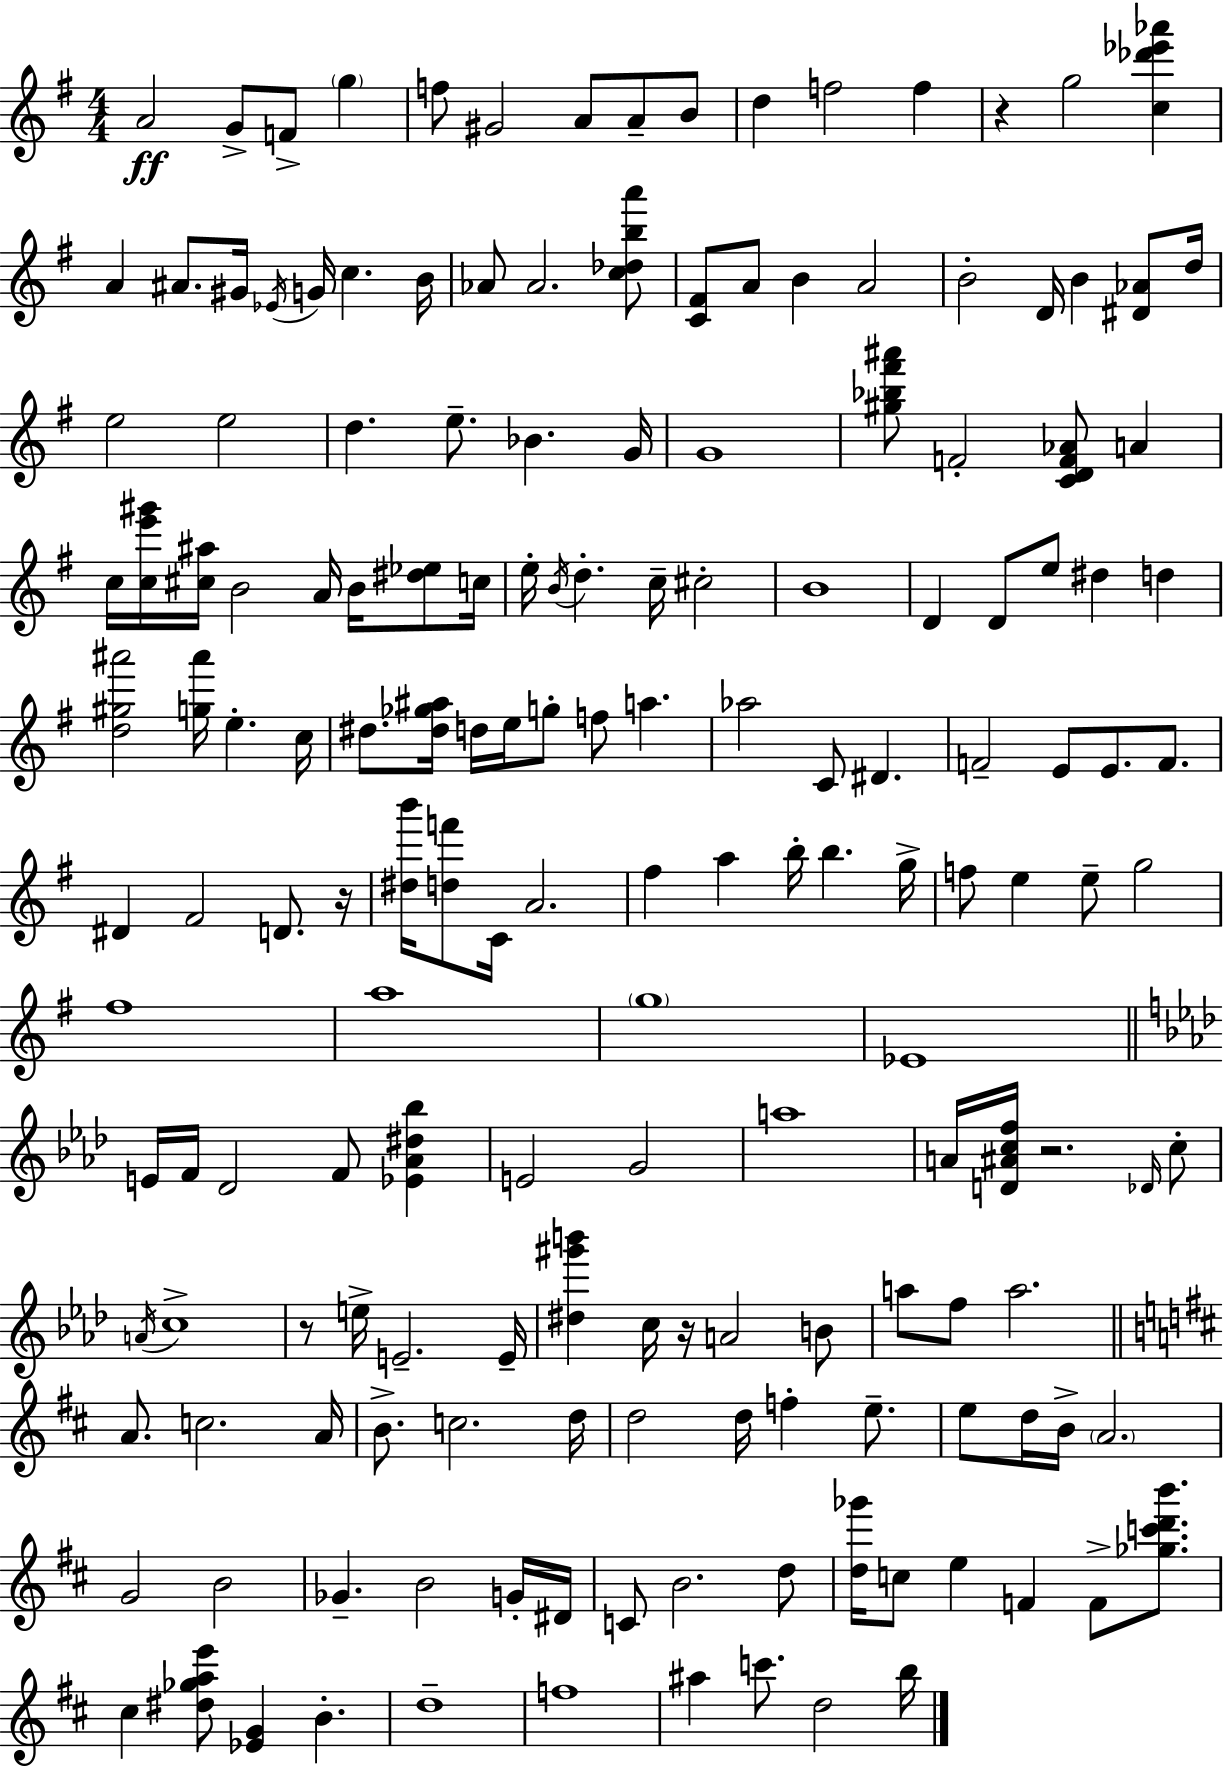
A4/h G4/e F4/e G5/q F5/e G#4/h A4/e A4/e B4/e D5/q F5/h F5/q R/q G5/h [C5,Db6,Eb6,Ab6]/q A4/q A#4/e. G#4/s {Eb4/s} G4/s C5/q. B4/s Ab4/e Ab4/h. [C5,Db5,B5,A6]/e [C4,F#4]/e A4/e B4/q A4/h B4/h D4/s B4/q [D#4,Ab4]/e D5/s E5/h E5/h D5/q. E5/e. Bb4/q. G4/s G4/w [G#5,Bb5,F#6,A#6]/e F4/h [C4,D4,F4,Ab4]/e A4/q C5/s [C5,E6,G#6]/s [C#5,A#5]/s B4/h A4/s B4/s [D#5,Eb5]/e C5/s E5/s {B4/s} D5/q. C5/s C#5/h B4/w D4/q D4/e E5/e D#5/q D5/q [D5,G#5,A#6]/h [G5,A#6]/s E5/q. C5/s D#5/e. [D#5,Gb5,A#5]/s D5/s E5/s G5/e F5/e A5/q. Ab5/h C4/e D#4/q. F4/h E4/e E4/e. F4/e. D#4/q F#4/h D4/e. R/s [D#5,B6]/s [D5,F6]/e C4/s A4/h. F#5/q A5/q B5/s B5/q. G5/s F5/e E5/q E5/e G5/h F#5/w A5/w G5/w Eb4/w E4/s F4/s Db4/h F4/e [Eb4,Ab4,D#5,Bb5]/q E4/h G4/h A5/w A4/s [D4,A#4,C5,F5]/s R/h. {Db4/s} C5/e {A4/s} C5/w R/e E5/s E4/h. E4/s [D#5,G#6,B6]/q C5/s R/s A4/h B4/e A5/e F5/e A5/h. A4/e. C5/h. A4/s B4/e. C5/h. D5/s D5/h D5/s F5/q E5/e. E5/e D5/s B4/s A4/h. G4/h B4/h Gb4/q. B4/h G4/s D#4/s C4/e B4/h. D5/e [D5,Gb6]/s C5/e E5/q F4/q F4/e [Gb5,C6,D6,B6]/e. C#5/q [D#5,Gb5,A5,E6]/e [Eb4,G4]/q B4/q. D5/w F5/w A#5/q C6/e. D5/h B5/s